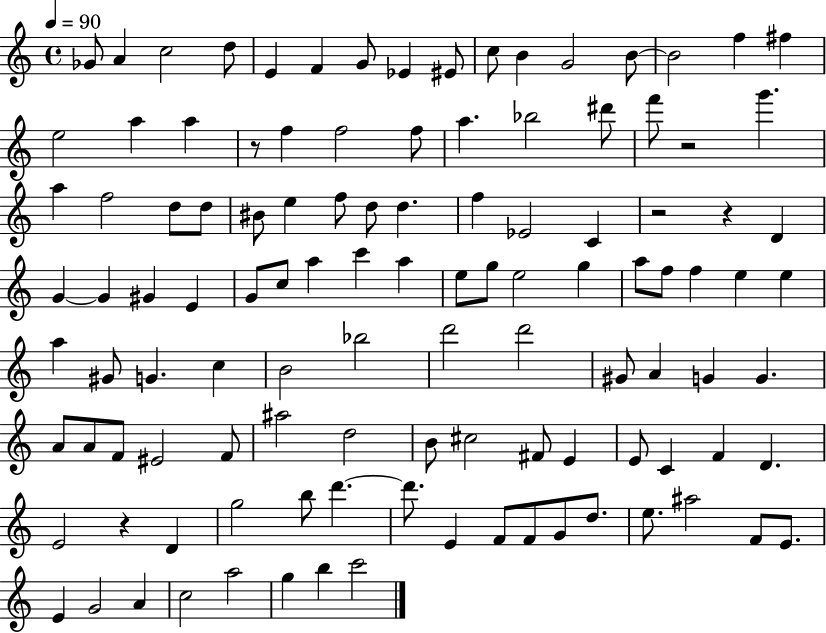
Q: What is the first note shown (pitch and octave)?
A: Gb4